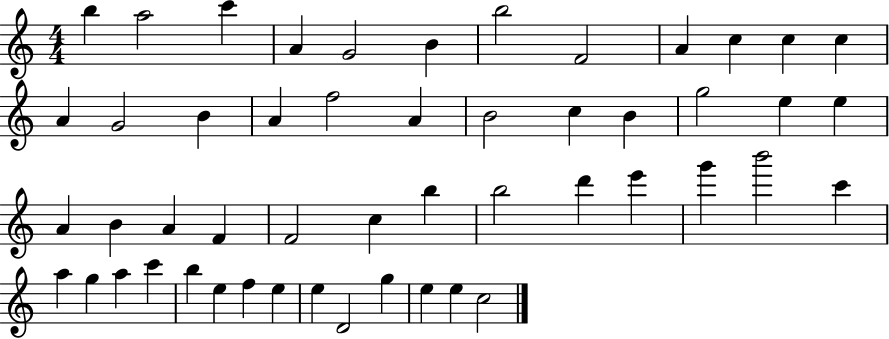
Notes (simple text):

B5/q A5/h C6/q A4/q G4/h B4/q B5/h F4/h A4/q C5/q C5/q C5/q A4/q G4/h B4/q A4/q F5/h A4/q B4/h C5/q B4/q G5/h E5/q E5/q A4/q B4/q A4/q F4/q F4/h C5/q B5/q B5/h D6/q E6/q G6/q B6/h C6/q A5/q G5/q A5/q C6/q B5/q E5/q F5/q E5/q E5/q D4/h G5/q E5/q E5/q C5/h